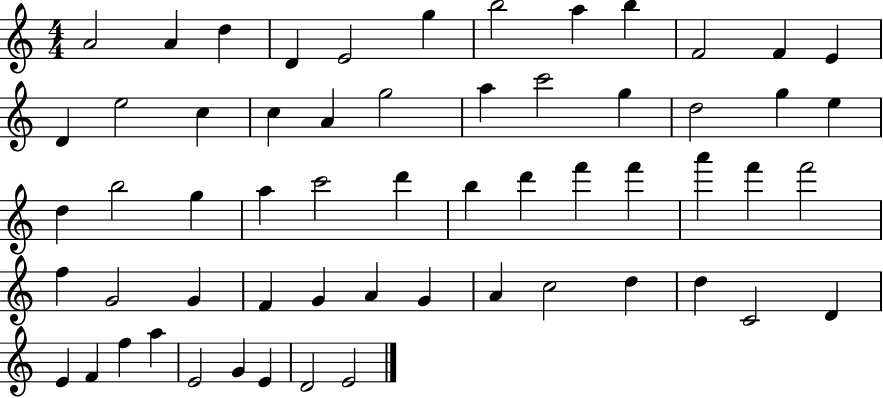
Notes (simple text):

A4/h A4/q D5/q D4/q E4/h G5/q B5/h A5/q B5/q F4/h F4/q E4/q D4/q E5/h C5/q C5/q A4/q G5/h A5/q C6/h G5/q D5/h G5/q E5/q D5/q B5/h G5/q A5/q C6/h D6/q B5/q D6/q F6/q F6/q A6/q F6/q F6/h F5/q G4/h G4/q F4/q G4/q A4/q G4/q A4/q C5/h D5/q D5/q C4/h D4/q E4/q F4/q F5/q A5/q E4/h G4/q E4/q D4/h E4/h